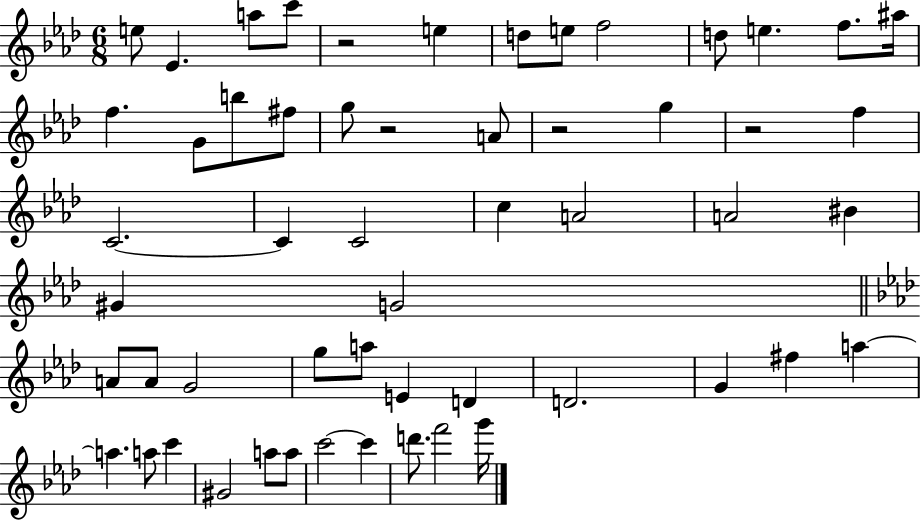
{
  \clef treble
  \numericTimeSignature
  \time 6/8
  \key aes \major
  e''8 ees'4. a''8 c'''8 | r2 e''4 | d''8 e''8 f''2 | d''8 e''4. f''8. ais''16 | \break f''4. g'8 b''8 fis''8 | g''8 r2 a'8 | r2 g''4 | r2 f''4 | \break c'2.~ | c'4 c'2 | c''4 a'2 | a'2 bis'4 | \break gis'4 g'2 | \bar "||" \break \key aes \major a'8 a'8 g'2 | g''8 a''8 e'4 d'4 | d'2. | g'4 fis''4 a''4~ | \break a''4. a''8 c'''4 | gis'2 a''8 a''8 | c'''2~ c'''4 | d'''8. f'''2 g'''16 | \break \bar "|."
}